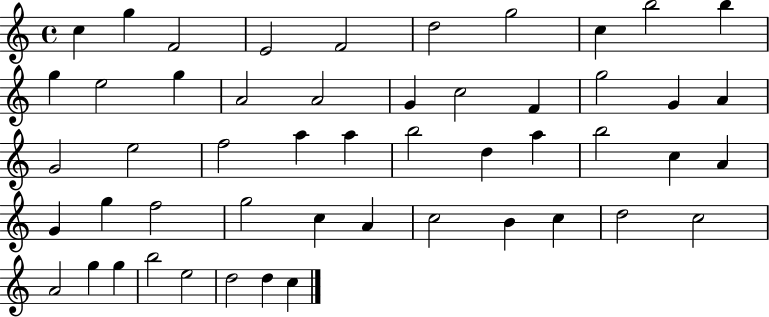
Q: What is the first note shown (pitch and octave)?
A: C5